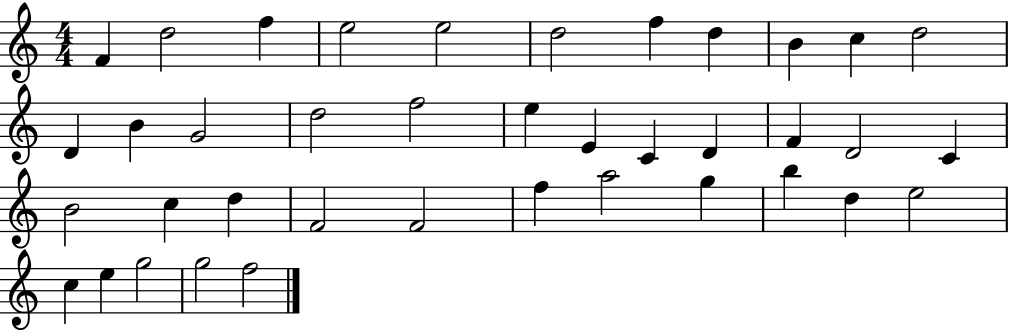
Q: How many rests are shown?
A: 0